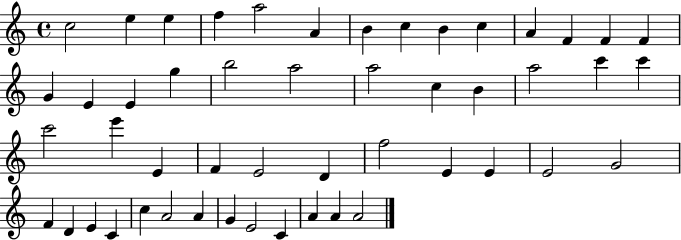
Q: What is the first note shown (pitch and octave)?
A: C5